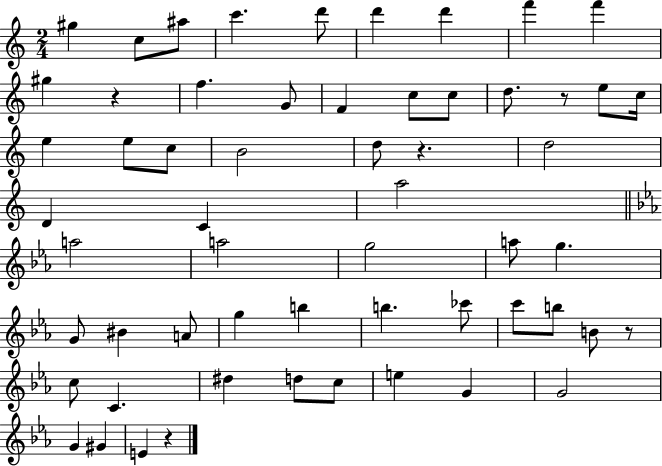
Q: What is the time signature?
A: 2/4